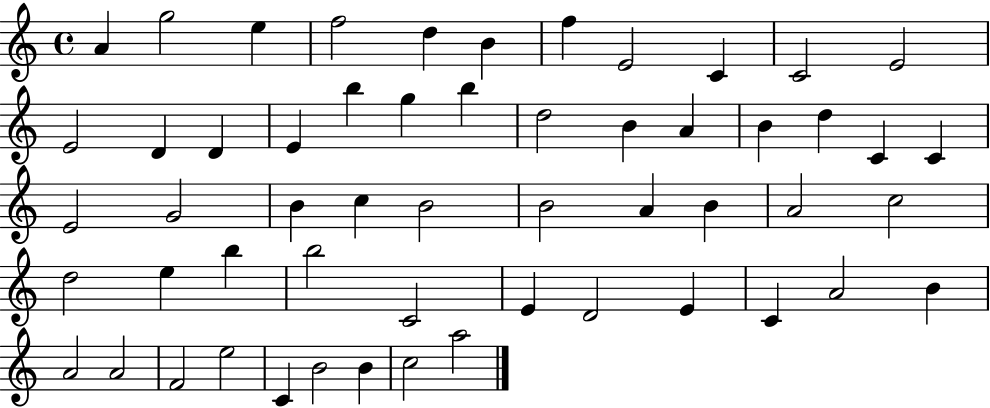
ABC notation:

X:1
T:
M:C
L:1/8
K:C
A2 g4 e2 | f4 d2 B2 | f2 E4 C2 | C4 E4 |
E4 D2 D2 | E2 b2 g2 b2 | d4 B2 A2 | B2 d2 C2 C2 |
E4 G4 | B2 c2 B4 | B4 A2 B2 | A4 c4 |
d4 e2 b2 | b4 C4 | E2 D4 E2 | C2 A4 B2 |
A4 A4 | F4 e4 | C2 B4 B2 | c4 a4 |]